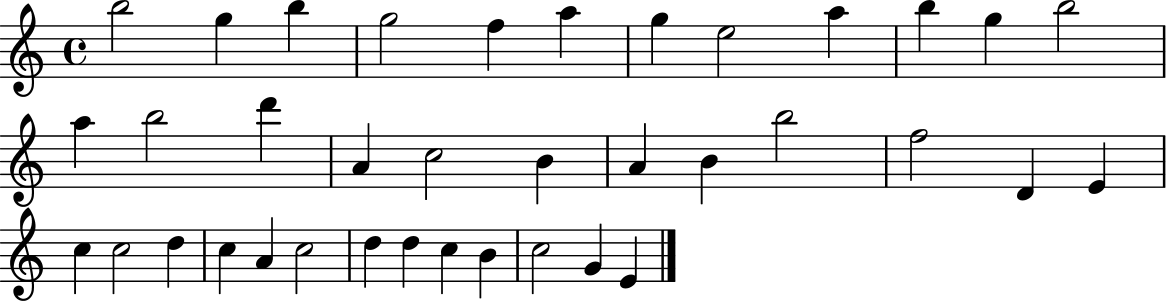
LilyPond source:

{
  \clef treble
  \time 4/4
  \defaultTimeSignature
  \key c \major
  b''2 g''4 b''4 | g''2 f''4 a''4 | g''4 e''2 a''4 | b''4 g''4 b''2 | \break a''4 b''2 d'''4 | a'4 c''2 b'4 | a'4 b'4 b''2 | f''2 d'4 e'4 | \break c''4 c''2 d''4 | c''4 a'4 c''2 | d''4 d''4 c''4 b'4 | c''2 g'4 e'4 | \break \bar "|."
}